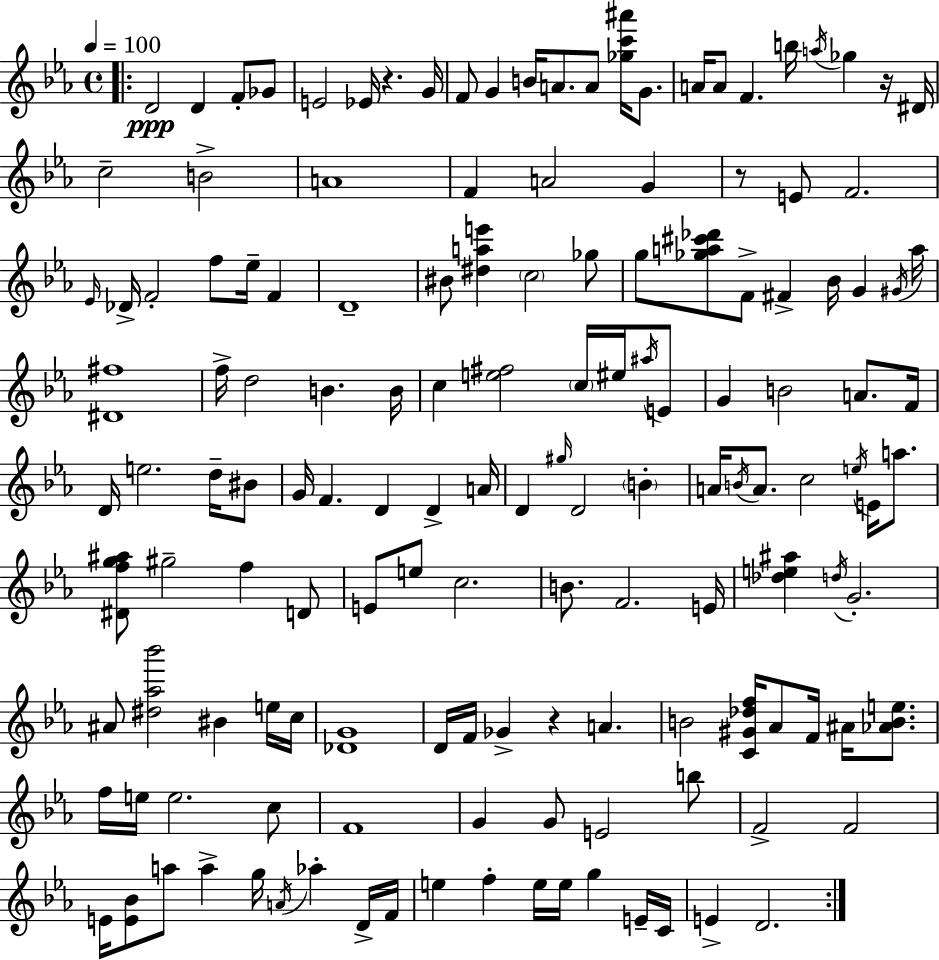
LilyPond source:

{
  \clef treble
  \time 4/4
  \defaultTimeSignature
  \key c \minor
  \tempo 4 = 100
  \repeat volta 2 { \bar ".|:" d'2\ppp d'4 f'8-. ges'8 | e'2 ees'16 r4. g'16 | f'8 g'4 b'16 a'8. a'8 <ges'' c''' ais'''>16 g'8. | a'16 a'8 f'4. b''16 \acciaccatura { a''16 } ges''4 r16 dis'16 | \break c''2-- b'2-> | a'1 | f'4 a'2 g'4 | r8 e'8 f'2. | \break \grace { ees'16 } des'16-> f'2-. f''8 ees''16-- f'4 | d'1-- | bis'8 <dis'' a'' e'''>4 \parenthesize c''2 ges''8 | g''8 <ges'' a'' cis''' des'''>8 f'8-> fis'4-> bes'16 g'4 \acciaccatura { gis'16 } a''16 | \break <dis' fis''>1 | f''16-> d''2 b'4. b'16 | c''4 <e'' fis''>2 \parenthesize c''16 eis''16 \acciaccatura { ais''16 } e'8 | g'4 b'2 a'8. f'16 | \break d'16 e''2. d''16-- bis'8 | g'16 f'4. d'4 d'4-> a'16 | d'4 \grace { gis''16 } d'2 \parenthesize b'4-. | a'16 \acciaccatura { b'16 } a'8. c''2 \acciaccatura { e''16 } e'16 a''8. | \break <dis' f'' g'' ais''>8 gis''2-- f''4 d'8 | e'8 e''8 c''2. | b'8. f'2. e'16 | <des'' e'' ais''>4 \acciaccatura { d''16 } g'2.-. | \break ais'8 <dis'' aes'' bes'''>2 bis'4 e''16 c''16 | <des' g'>1 | d'16 f'16 ges'4-> r4 a'4. | b'2 <c' gis' des'' f''>16 aes'8 f'16 ais'16 <aes' b' e''>8. | \break f''16 e''16 e''2. c''8 | f'1 | g'4 g'8 e'2 b''8 | f'2-> f'2 | \break e'16 <e' bes'>8 a''8 a''4-> g''16 \acciaccatura { a'16 } aes''4-. d'16-> f'16 | e''4 f''4-. e''16 e''16 g''4 e'16-- c'16 | e'4-> d'2. | }
}